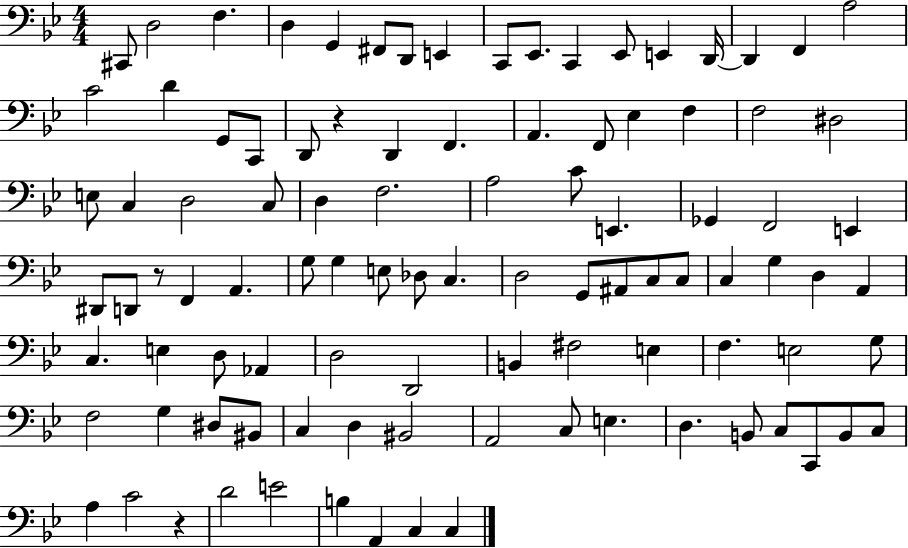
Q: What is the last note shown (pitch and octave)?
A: C3